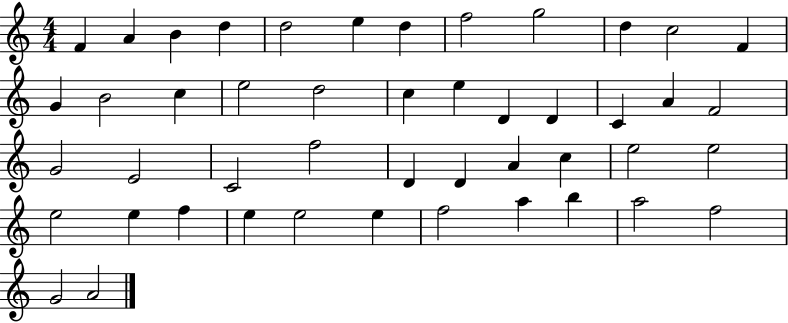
{
  \clef treble
  \numericTimeSignature
  \time 4/4
  \key c \major
  f'4 a'4 b'4 d''4 | d''2 e''4 d''4 | f''2 g''2 | d''4 c''2 f'4 | \break g'4 b'2 c''4 | e''2 d''2 | c''4 e''4 d'4 d'4 | c'4 a'4 f'2 | \break g'2 e'2 | c'2 f''2 | d'4 d'4 a'4 c''4 | e''2 e''2 | \break e''2 e''4 f''4 | e''4 e''2 e''4 | f''2 a''4 b''4 | a''2 f''2 | \break g'2 a'2 | \bar "|."
}